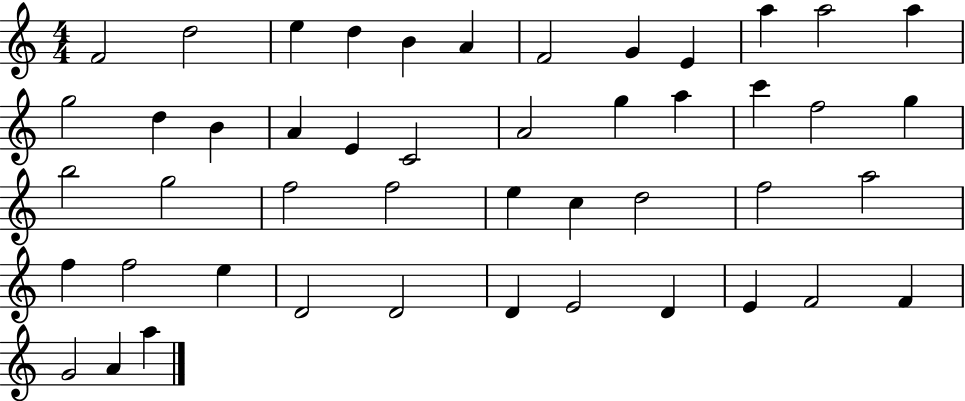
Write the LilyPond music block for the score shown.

{
  \clef treble
  \numericTimeSignature
  \time 4/4
  \key c \major
  f'2 d''2 | e''4 d''4 b'4 a'4 | f'2 g'4 e'4 | a''4 a''2 a''4 | \break g''2 d''4 b'4 | a'4 e'4 c'2 | a'2 g''4 a''4 | c'''4 f''2 g''4 | \break b''2 g''2 | f''2 f''2 | e''4 c''4 d''2 | f''2 a''2 | \break f''4 f''2 e''4 | d'2 d'2 | d'4 e'2 d'4 | e'4 f'2 f'4 | \break g'2 a'4 a''4 | \bar "|."
}